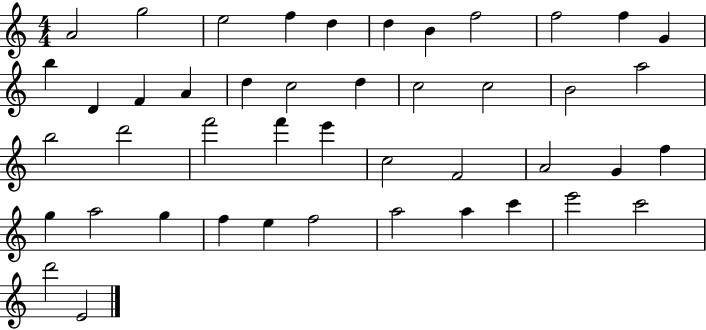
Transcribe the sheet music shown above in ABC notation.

X:1
T:
M:4/4
L:1/8
K:C
A4 g4 | e4 f2 d2 | d2 B2 f4 | f4 f2 G2 |
b2 D2 F2 A2 | d2 c4 d2 | c4 c4 | B4 a4 |
b4 d'4 | f'4 f'2 e'2 | c4 F4 | A4 G2 f2 |
g2 a4 g2 | f2 e2 f4 | a4 a2 c'2 | e'4 c'4 |
d'4 E4 |]